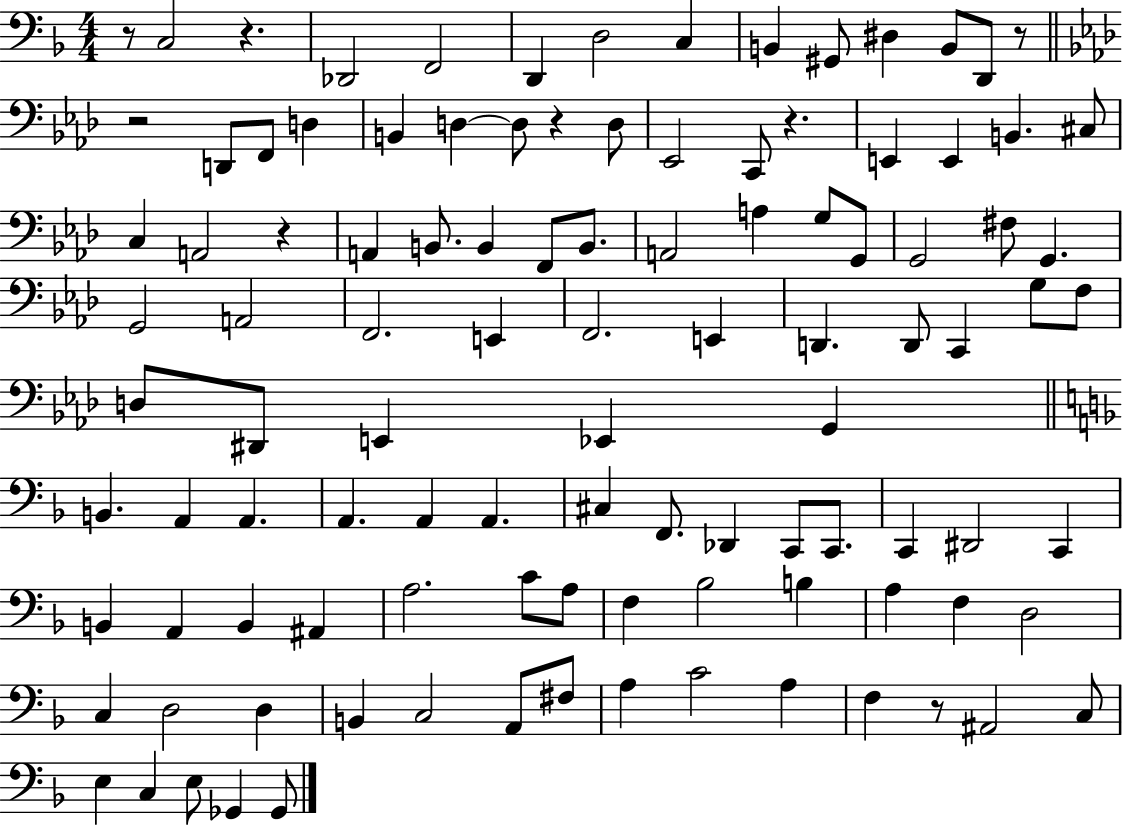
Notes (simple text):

R/e C3/h R/q. Db2/h F2/h D2/q D3/h C3/q B2/q G#2/e D#3/q B2/e D2/e R/e R/h D2/e F2/e D3/q B2/q D3/q D3/e R/q D3/e Eb2/h C2/e R/q. E2/q E2/q B2/q. C#3/e C3/q A2/h R/q A2/q B2/e. B2/q F2/e B2/e. A2/h A3/q G3/e G2/e G2/h F#3/e G2/q. G2/h A2/h F2/h. E2/q F2/h. E2/q D2/q. D2/e C2/q G3/e F3/e D3/e D#2/e E2/q Eb2/q G2/q B2/q. A2/q A2/q. A2/q. A2/q A2/q. C#3/q F2/e. Db2/q C2/e C2/e. C2/q D#2/h C2/q B2/q A2/q B2/q A#2/q A3/h. C4/e A3/e F3/q Bb3/h B3/q A3/q F3/q D3/h C3/q D3/h D3/q B2/q C3/h A2/e F#3/e A3/q C4/h A3/q F3/q R/e A#2/h C3/e E3/q C3/q E3/e Gb2/q Gb2/e